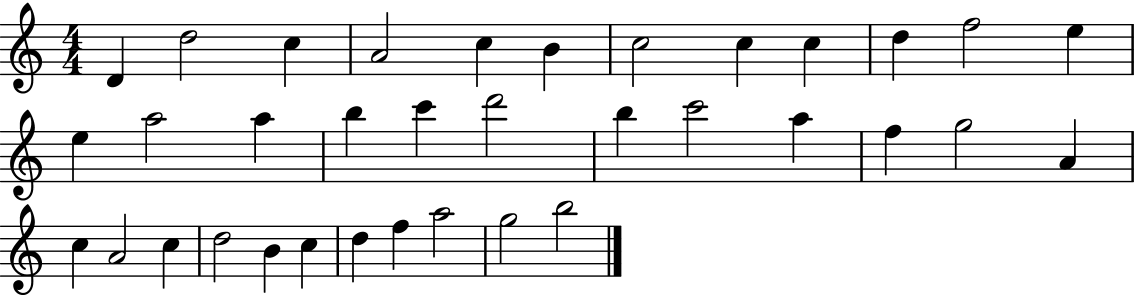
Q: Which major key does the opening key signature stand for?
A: C major